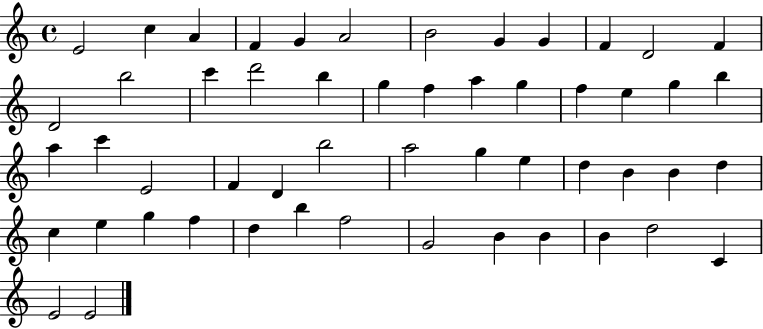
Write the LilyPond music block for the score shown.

{
  \clef treble
  \time 4/4
  \defaultTimeSignature
  \key c \major
  e'2 c''4 a'4 | f'4 g'4 a'2 | b'2 g'4 g'4 | f'4 d'2 f'4 | \break d'2 b''2 | c'''4 d'''2 b''4 | g''4 f''4 a''4 g''4 | f''4 e''4 g''4 b''4 | \break a''4 c'''4 e'2 | f'4 d'4 b''2 | a''2 g''4 e''4 | d''4 b'4 b'4 d''4 | \break c''4 e''4 g''4 f''4 | d''4 b''4 f''2 | g'2 b'4 b'4 | b'4 d''2 c'4 | \break e'2 e'2 | \bar "|."
}